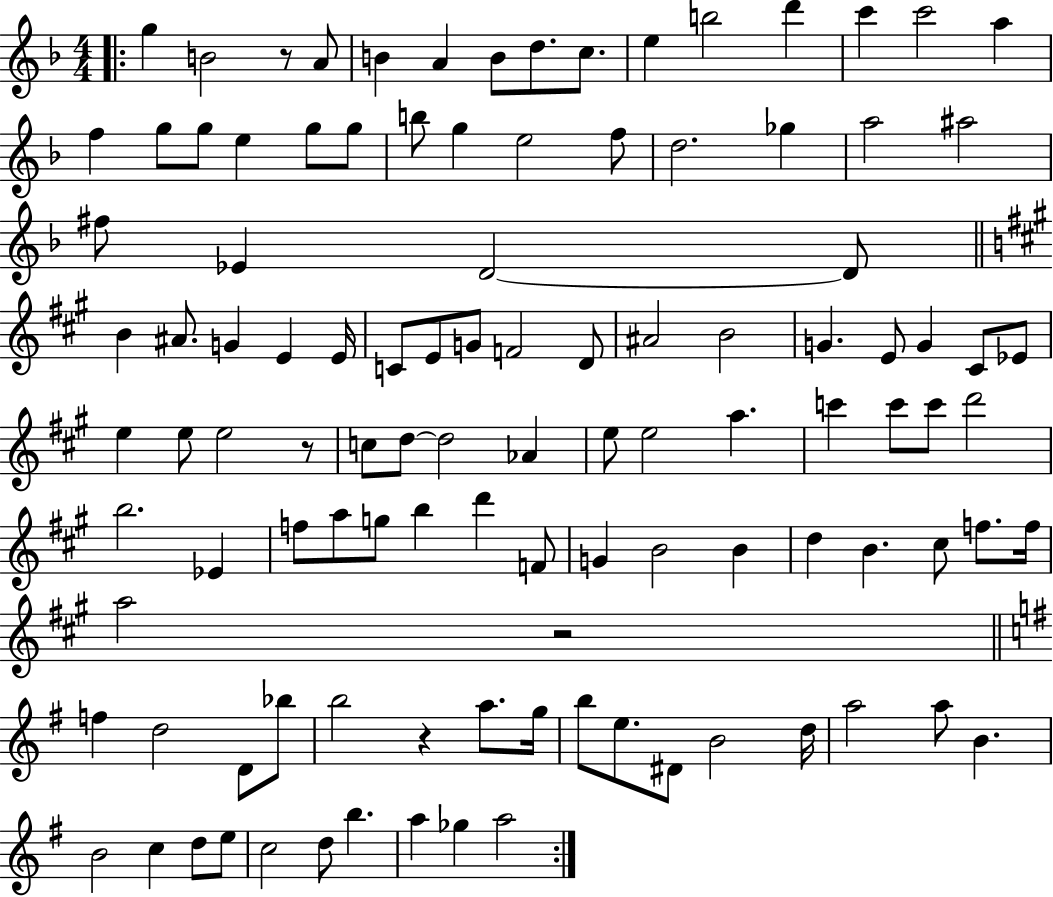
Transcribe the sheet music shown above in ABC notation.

X:1
T:
M:4/4
L:1/8
K:F
|: g2 =B4 z A | =B2 A2 =B d3/2 c3/2 | e2 =b4 d'2 | c'2 c'4 a2 |
f2 g g e2 g g | =b g2 e4 f | d6 _g2 | a4 ^a4 |
^f _E2 D4- D ||
K:A
B2 ^A3/2 =G2 E2 E/2 | =C E =G =F4 D | ^A4 B4 | =G3 E =G2 C _E |
e2 e e4 z | =c d- d4 _A2 | e e4 a3 | =c'2 =c' =c' d'4 |
b6 _E2 | =f a =g b2 d'2 =F | =G2 B4 B2 | d2 B3 c =f3/2 =f/2 |
a4 z4 ||
K:Em
=f2 d4 D _b | b4 z2 a3/2 g/2 | b e3/2 ^D B4 =d/2 | a4 a B3 |
B4 c2 d e | c4 d b3 | a2 _g2 a4 :|